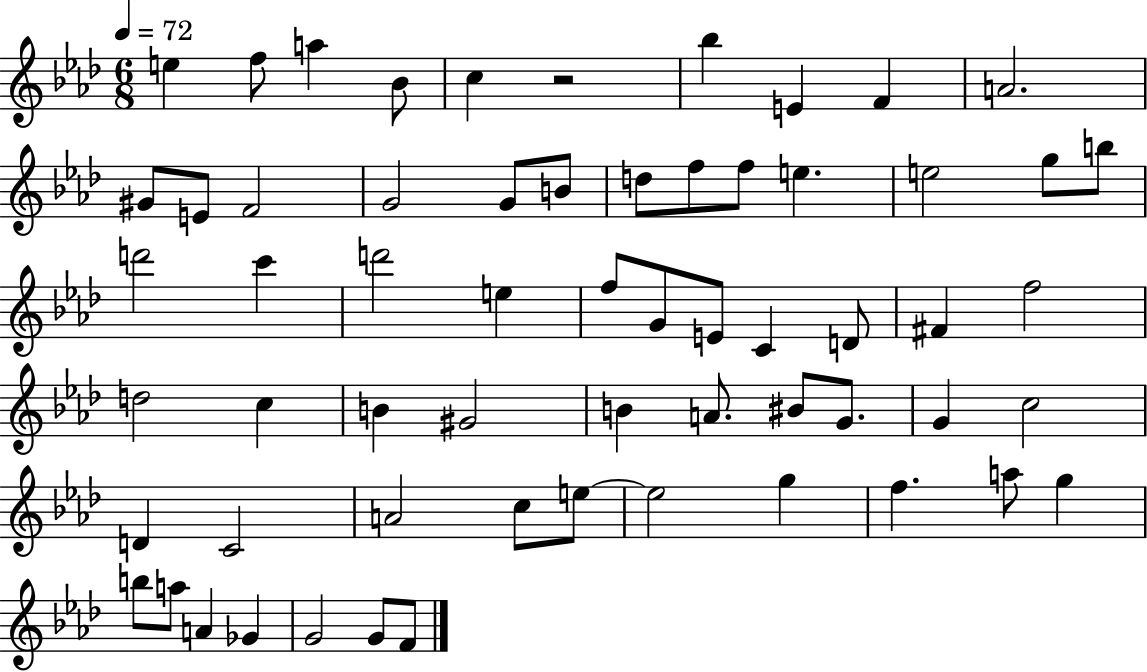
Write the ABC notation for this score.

X:1
T:
M:6/8
L:1/8
Q:1/4=72
K:Ab
=e2 f =a2 B | c2 z4 | b2 =E2 F2 | =A6 |
^G =E F4 | G4 G =B | =d f f =e3 | =e4 g =b |
=d'4 c'2 | =d'4 =e2 | f G =E C2 =D | ^F2 =f4 |
=d4 c2 | =B2 ^G4 | =B2 =A3/2 ^B G3/2 | G2 c4 |
=D2 C4 | =A4 c =e- | =e4 g2 | f3 =a g2 |
=b =a =A2 _G2 | G4 G F |]